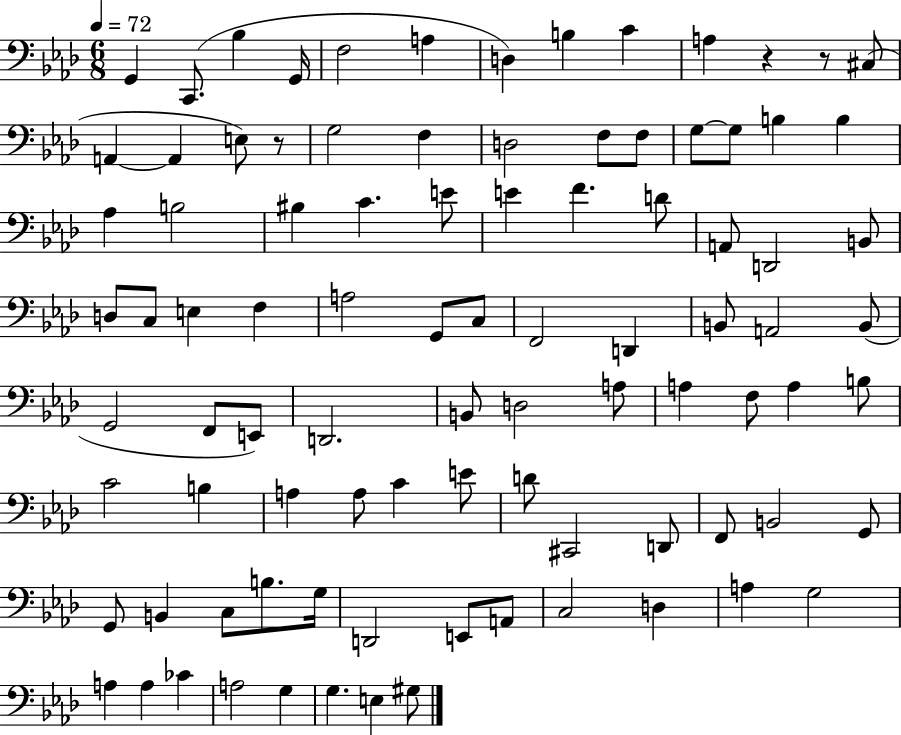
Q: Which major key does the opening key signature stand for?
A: Ab major